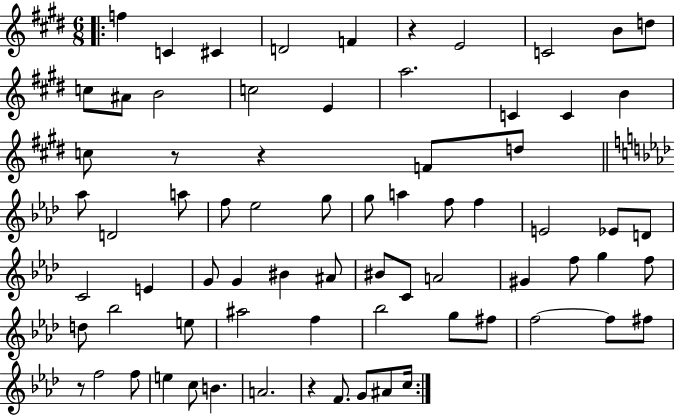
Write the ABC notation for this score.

X:1
T:
M:6/8
L:1/8
K:E
|: =f2 =C2 ^C2 | =D4 =F2 | z2 E4 | =C4 B =d |
=c ^A B4 | =c4 E2 | a6 | =C2 =C2 B2 |
=c z z2 =F =d ||
K:Ab
a =D4 =a | f e4 g | g =a2 f f2 | =E4 _E =D |
C4 =E2 | G G2 ^B2 ^A | ^B C =A4 | ^G2 f =g2 f |
=d b4 =e | ^a4 f2 | b4 g ^f | f4- f ^f |
z f4 f | =e2 c =B3 | =A6 | z2 F3/2 G ^A c/2 :|